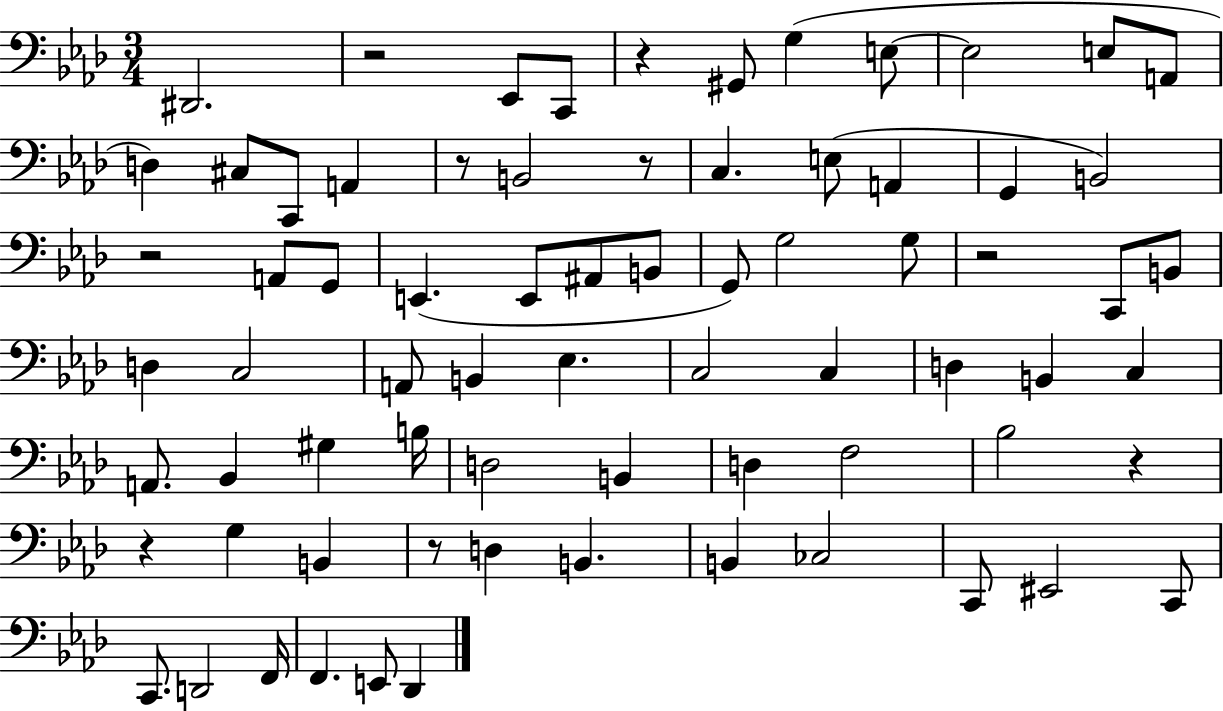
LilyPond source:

{
  \clef bass
  \numericTimeSignature
  \time 3/4
  \key aes \major
  dis,2. | r2 ees,8 c,8 | r4 gis,8 g4( e8~ | e2 e8 a,8 | \break d4) cis8 c,8 a,4 | r8 b,2 r8 | c4. e8( a,4 | g,4 b,2) | \break r2 a,8 g,8 | e,4.( e,8 ais,8 b,8 | g,8) g2 g8 | r2 c,8 b,8 | \break d4 c2 | a,8 b,4 ees4. | c2 c4 | d4 b,4 c4 | \break a,8. bes,4 gis4 b16 | d2 b,4 | d4 f2 | bes2 r4 | \break r4 g4 b,4 | r8 d4 b,4. | b,4 ces2 | c,8 eis,2 c,8 | \break c,8. d,2 f,16 | f,4. e,8 des,4 | \bar "|."
}